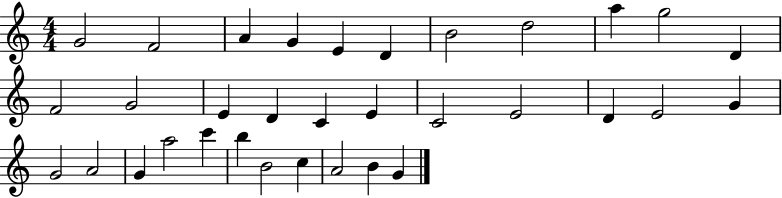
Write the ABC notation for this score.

X:1
T:
M:4/4
L:1/8
K:C
G4 F4 | A2 G2 E2 D2 | B4 d4 | a2 g4 D2 |
F4 G4 | E2 D2 C2 E2 | C4 E4 | D2 E4 G2 |
G4 A4 | G2 a4 c'2 | b2 B4 c2 | A4 B2 G2 |]